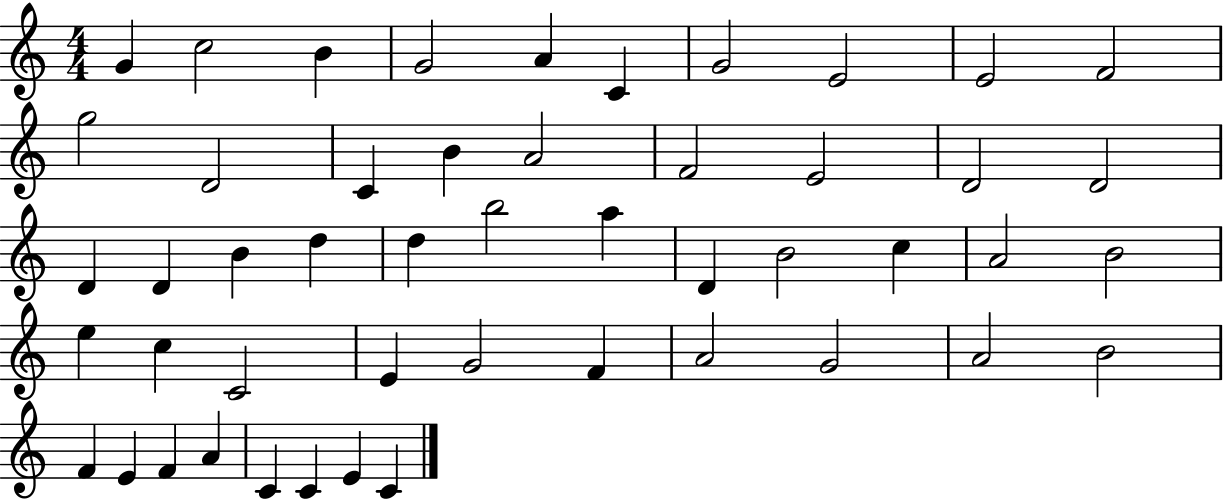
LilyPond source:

{
  \clef treble
  \numericTimeSignature
  \time 4/4
  \key c \major
  g'4 c''2 b'4 | g'2 a'4 c'4 | g'2 e'2 | e'2 f'2 | \break g''2 d'2 | c'4 b'4 a'2 | f'2 e'2 | d'2 d'2 | \break d'4 d'4 b'4 d''4 | d''4 b''2 a''4 | d'4 b'2 c''4 | a'2 b'2 | \break e''4 c''4 c'2 | e'4 g'2 f'4 | a'2 g'2 | a'2 b'2 | \break f'4 e'4 f'4 a'4 | c'4 c'4 e'4 c'4 | \bar "|."
}